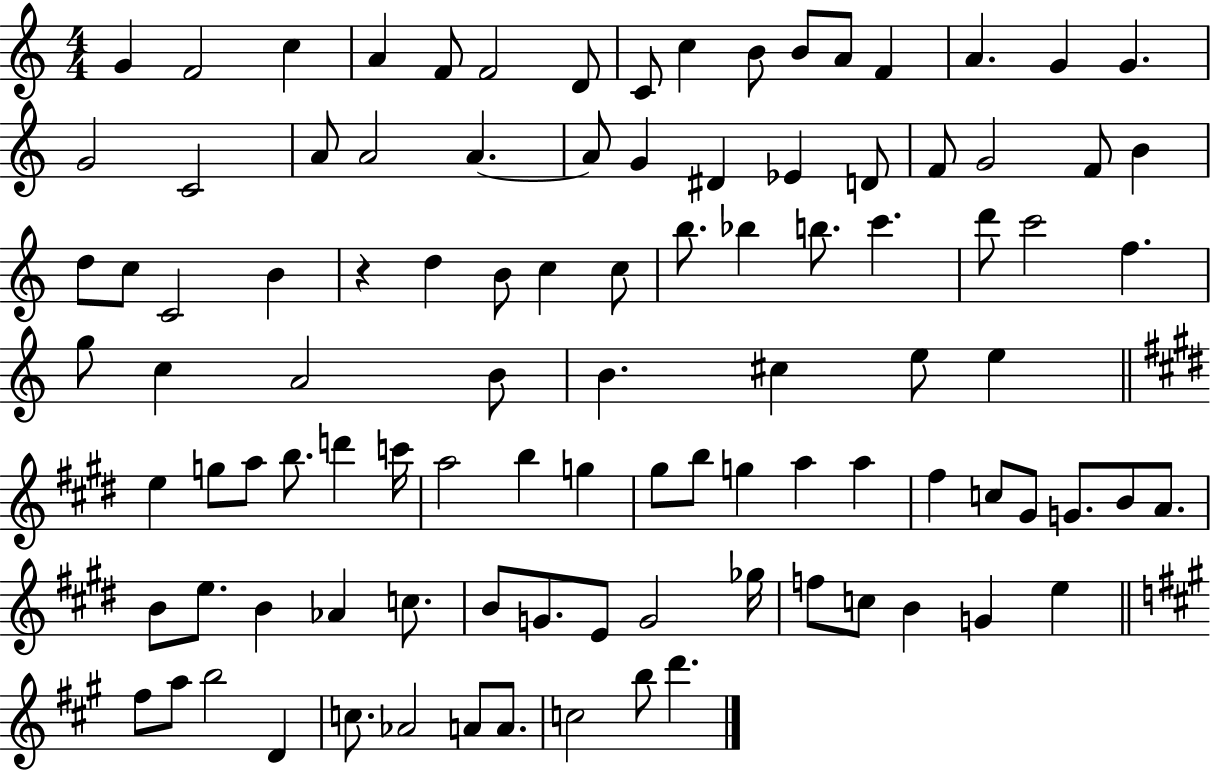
{
  \clef treble
  \numericTimeSignature
  \time 4/4
  \key c \major
  g'4 f'2 c''4 | a'4 f'8 f'2 d'8 | c'8 c''4 b'8 b'8 a'8 f'4 | a'4. g'4 g'4. | \break g'2 c'2 | a'8 a'2 a'4.~ | a'8 g'4 dis'4 ees'4 d'8 | f'8 g'2 f'8 b'4 | \break d''8 c''8 c'2 b'4 | r4 d''4 b'8 c''4 c''8 | b''8. bes''4 b''8. c'''4. | d'''8 c'''2 f''4. | \break g''8 c''4 a'2 b'8 | b'4. cis''4 e''8 e''4 | \bar "||" \break \key e \major e''4 g''8 a''8 b''8. d'''4 c'''16 | a''2 b''4 g''4 | gis''8 b''8 g''4 a''4 a''4 | fis''4 c''8 gis'8 g'8. b'8 a'8. | \break b'8 e''8. b'4 aes'4 c''8. | b'8 g'8. e'8 g'2 ges''16 | f''8 c''8 b'4 g'4 e''4 | \bar "||" \break \key a \major fis''8 a''8 b''2 d'4 | c''8. aes'2 a'8 a'8. | c''2 b''8 d'''4. | \bar "|."
}